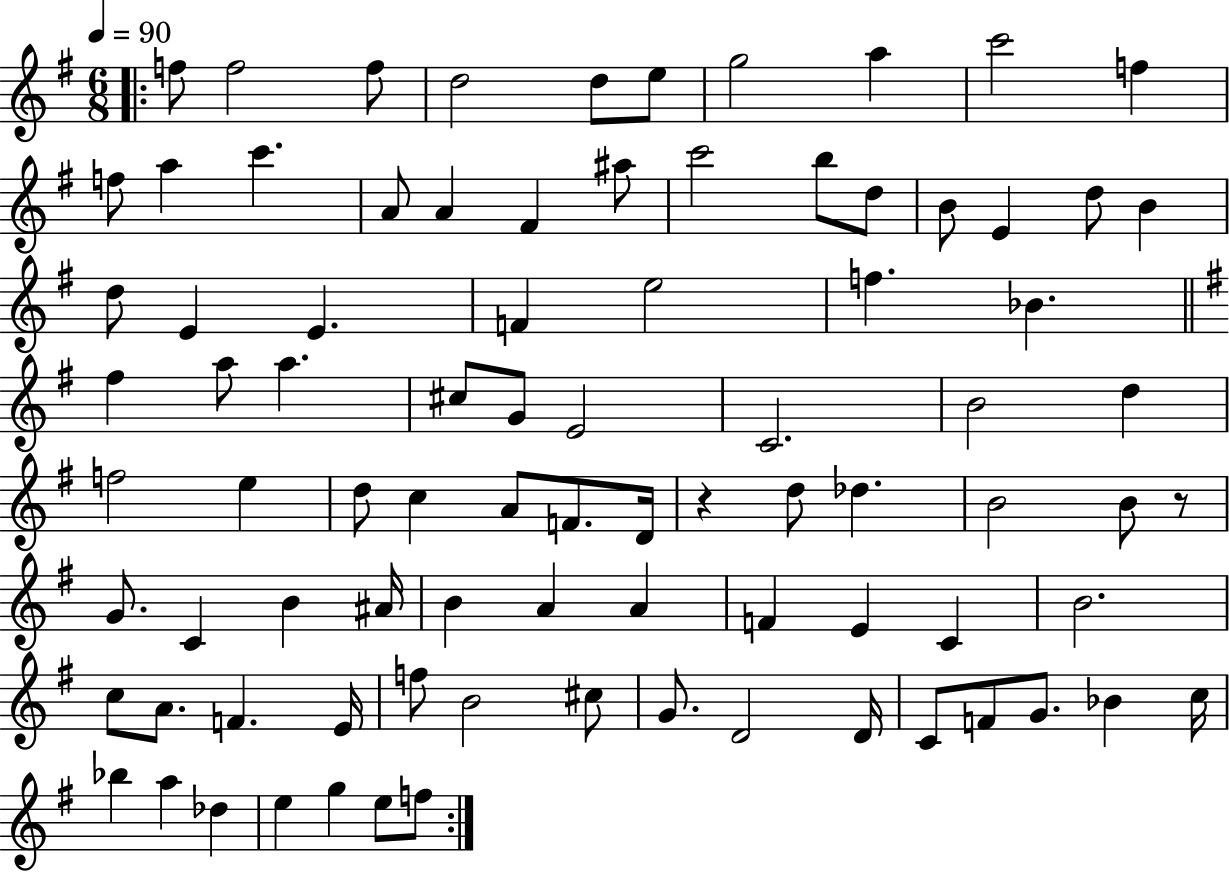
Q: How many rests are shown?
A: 2